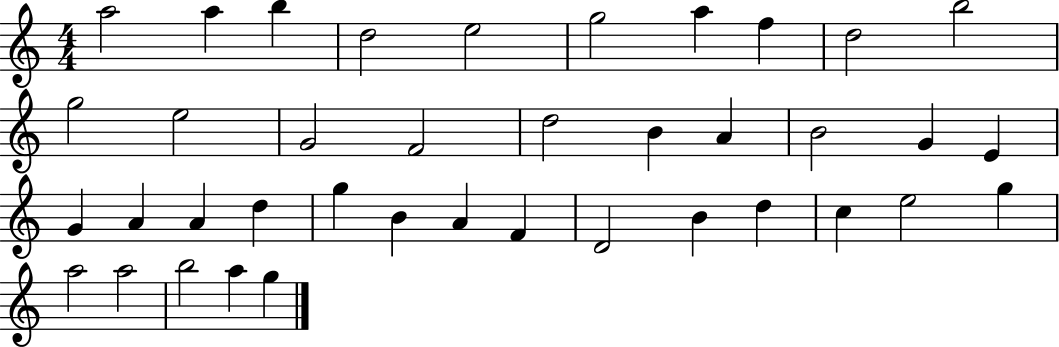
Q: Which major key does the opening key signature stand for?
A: C major